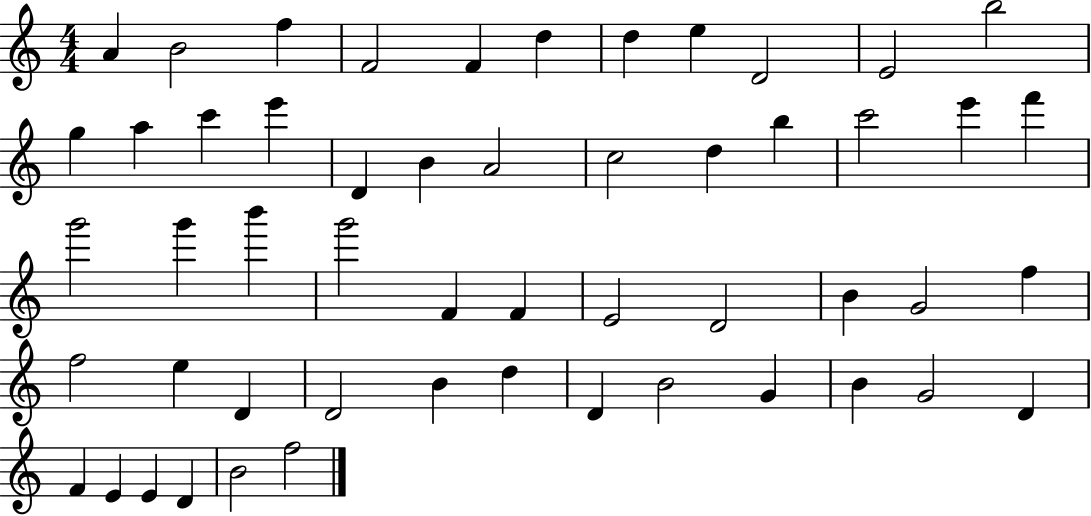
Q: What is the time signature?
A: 4/4